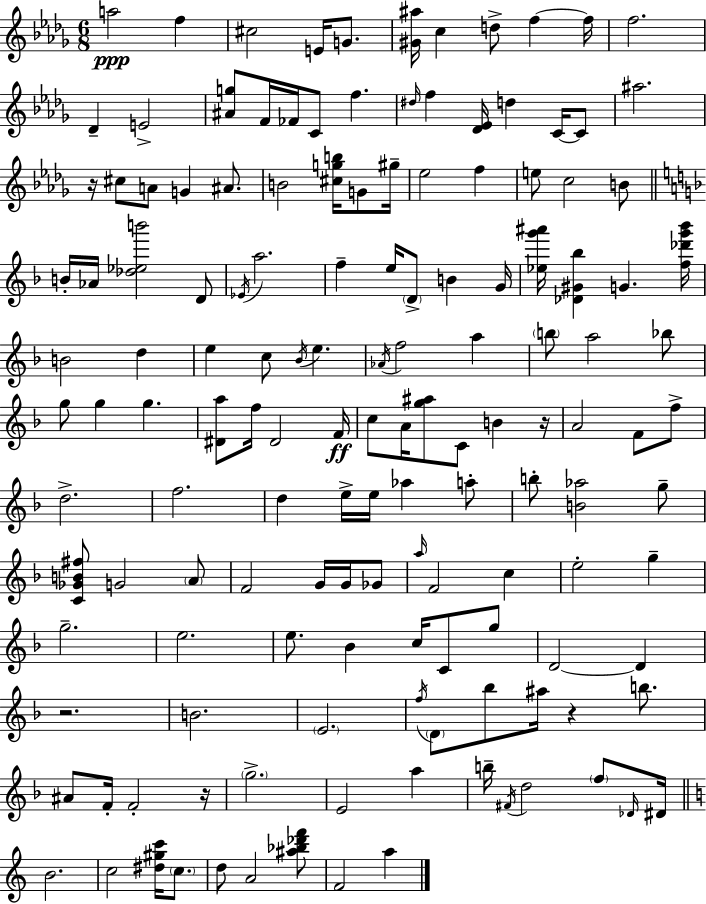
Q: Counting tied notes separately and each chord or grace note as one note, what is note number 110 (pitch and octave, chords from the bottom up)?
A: D4